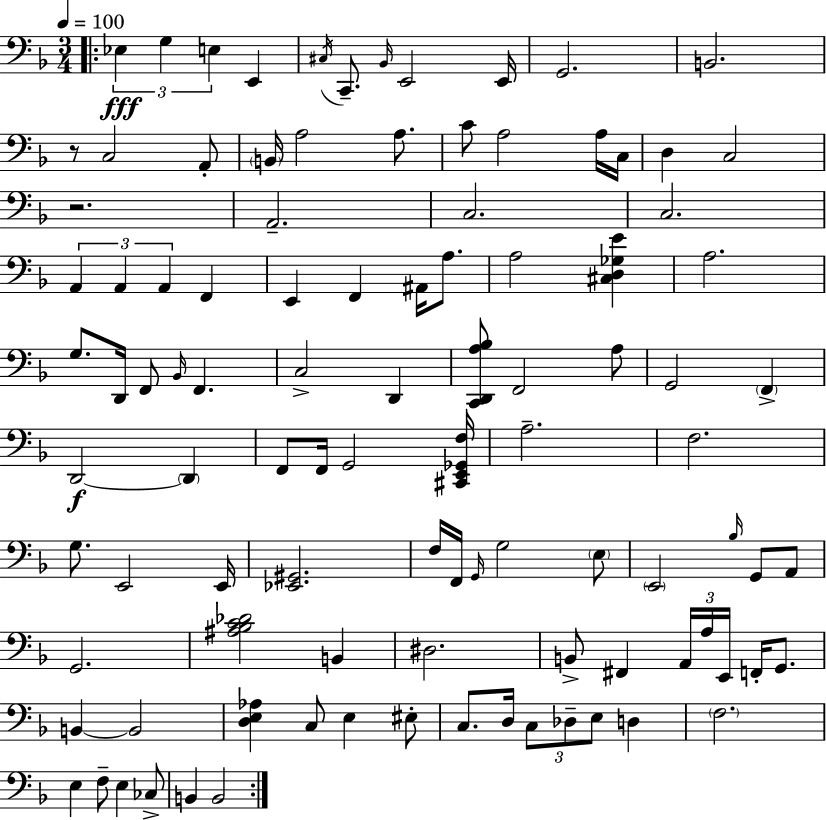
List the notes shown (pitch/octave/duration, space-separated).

3(Eb3/q G3/q E3/q) E2/q {C#3/s} C2/e. {Bb2/s} E2/h E2/s G2/h. B2/h. R/e C3/h A2/e B2/s A3/h A3/e. C4/e A3/h A3/s C3/s D3/q C3/h R/h. A2/h. C3/h. C3/h. 3(A2/q A2/q A2/q) F2/q E2/q F2/q A#2/s A3/e. A3/h [C#3,D3,Gb3,E4]/q A3/h. G3/e. D2/s F2/e {Bb2/s} F2/q. C3/h D2/q [C2,D2,A3,Bb3]/e F2/h A3/e G2/h F2/q D2/h D2/q F2/e F2/s G2/h [C#2,E2,Gb2,F3]/s A3/h. F3/h. G3/e. E2/h E2/s [Eb2,G#2]/h. F3/s F2/s {G2/s} G3/h E3/e E2/h {Bb3/s} G2/e A2/e G2/h. [A#3,Bb3,C4,Db4]/h B2/q D#3/h. B2/e F#2/q 3(A2/s A3/s E2/s) F2/s G2/e. B2/q B2/h [D3,E3,Ab3]/q C3/e E3/q E#3/e C3/e. D3/s 3(C3/e Db3/e E3/e) D3/q F3/h. E3/q F3/e E3/q Cb3/e B2/q B2/h